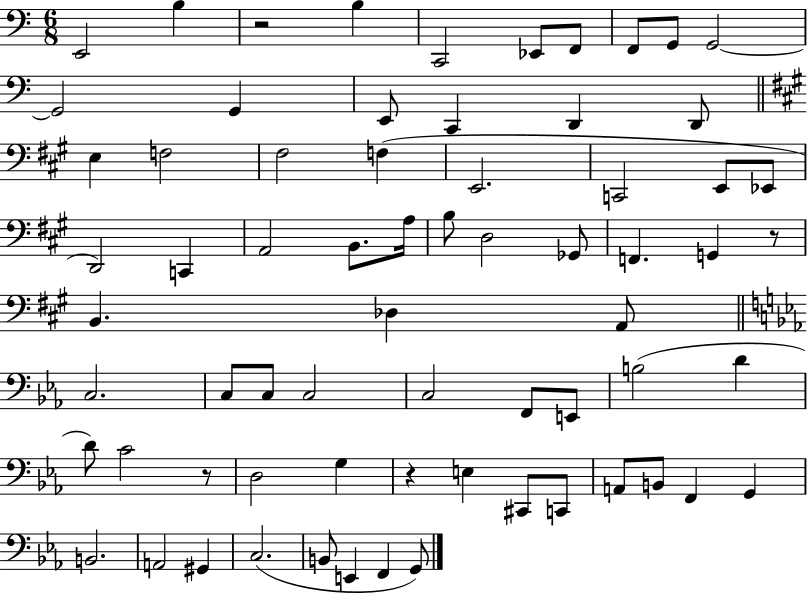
X:1
T:
M:6/8
L:1/8
K:C clef=bass
E,,4 B,2 | z4 B,2 | C,,4 _E,, F,, | F,, G,, G,,4- |
G,,4 G,,2 | E,, C,,2 D,,2 D,, ||
K:A clef=bass
E,2 =F,4 | F,4 (=F,2 | E,,6 | =C,,4 E,, _E,, |
D,,4) =C,,2 | A,,4 B,,3/2 A,/2 | B, D,4 _G,, | =F,,3 =G,,2 z |
B,,3 _D,2 A,, ||
K:Eb clef=bass
C,6 | C, C, C,4 | C,4 F,, =E,, | (=B,4 D2 |
D) C4 z | D,4 G,2 | z2 =E,2 ^C,, =C,, | =A,, =B,, F,,2 G,,2 |
=B,,6 | =A,,4 ^G,,2 | (C,6 | =B,, =E,,2 F,,2 G,,) |]